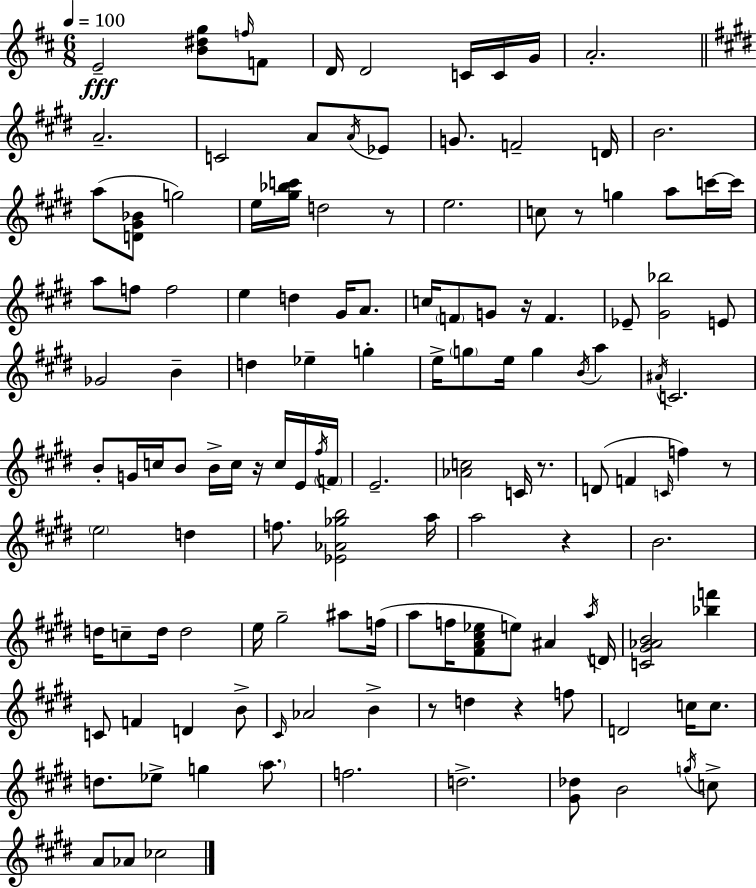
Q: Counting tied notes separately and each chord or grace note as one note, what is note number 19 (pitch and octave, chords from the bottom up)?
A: B4